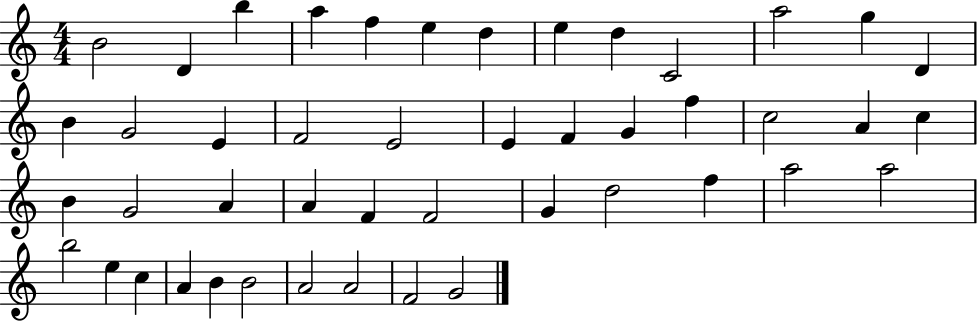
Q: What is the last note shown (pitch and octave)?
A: G4